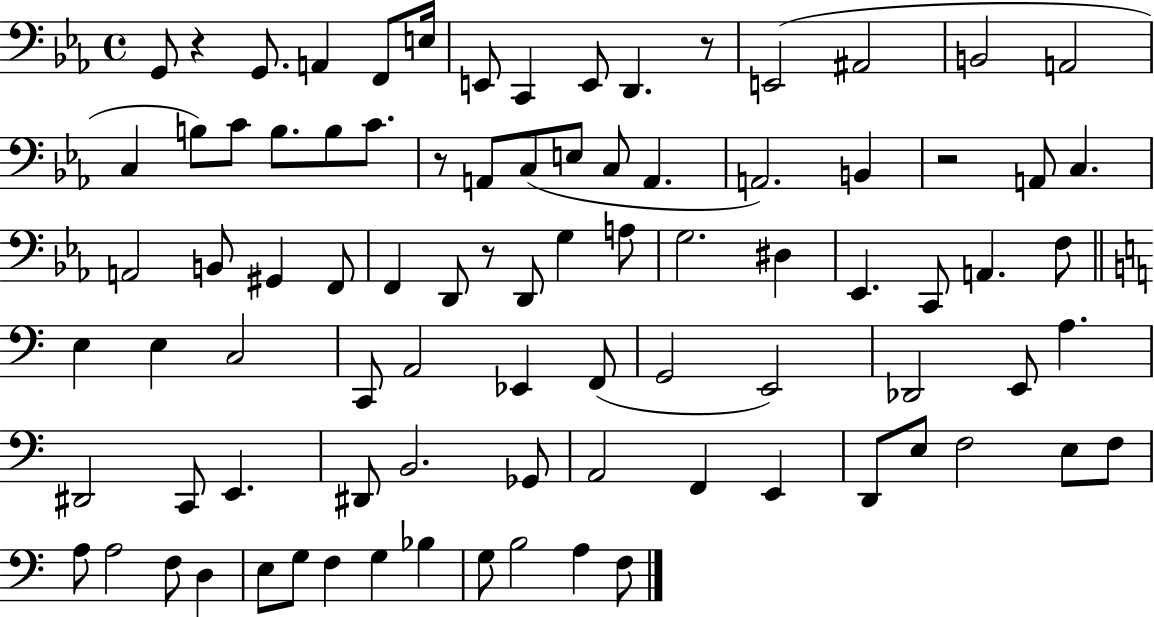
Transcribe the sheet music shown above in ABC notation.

X:1
T:
M:C
L:1/8
K:Eb clef=bass
G,, z2 G,,3/2 =A,,2 F,, =E,/2 | =E,, C,,2 =E,, D,,3 z | (=E,,4 ^A,,4 | =B,,4 =A,,4 |
C,2 =B,) C =B,3/2 =B, C3/2 | z =A,, (C, =E, C, =A,,3 | =A,,6) =B,,2 | z4 =A,, C,3 |
=A,,4 =B,, ^G,,2 F,, | F,,2 D,, z D,, G,2 =A, | G,6 ^D,2 | E,,3 C,, =A,,3 F, ||
K:C clef=bass
E,2 E,2 C,4 | C,, A,,4 _E,,2 (F,, | G,,4 E,,4) | _D,,4 E,, A,3 |
^D,,4 C,, E,,3 | ^D,, B,,6 _G,, | A,,4 F,,2 E,,2 | D,, E, F,4 E, F, |
A, A,4 F, D,2 | E, G, F,2 G,2 _B,2 | G, B,4 A,2 F, |]